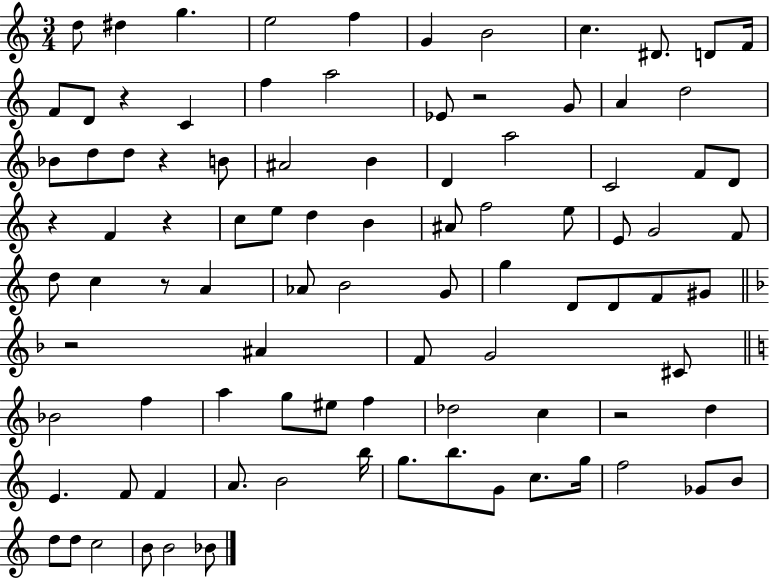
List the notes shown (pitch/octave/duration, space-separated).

D5/e D#5/q G5/q. E5/h F5/q G4/q B4/h C5/q. D#4/e. D4/e F4/s F4/e D4/e R/q C4/q F5/q A5/h Eb4/e R/h G4/e A4/q D5/h Bb4/e D5/e D5/e R/q B4/e A#4/h B4/q D4/q A5/h C4/h F4/e D4/e R/q F4/q R/q C5/e E5/e D5/q B4/q A#4/e F5/h E5/e E4/e G4/h F4/e D5/e C5/q R/e A4/q Ab4/e B4/h G4/e G5/q D4/e D4/e F4/e G#4/e R/h A#4/q F4/e G4/h C#4/e Bb4/h F5/q A5/q G5/e E#5/e F5/q Db5/h C5/q R/h D5/q E4/q. F4/e F4/q A4/e. B4/h B5/s G5/e. B5/e. G4/e C5/e. G5/s F5/h Gb4/e B4/e D5/e D5/e C5/h B4/e B4/h Bb4/e